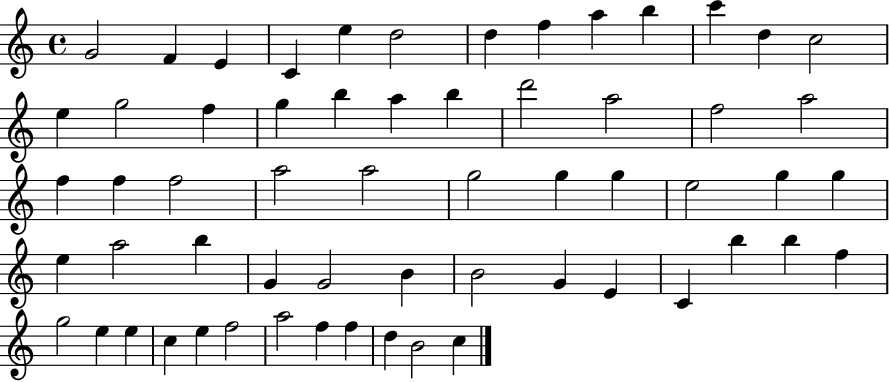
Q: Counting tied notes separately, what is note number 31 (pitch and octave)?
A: G5